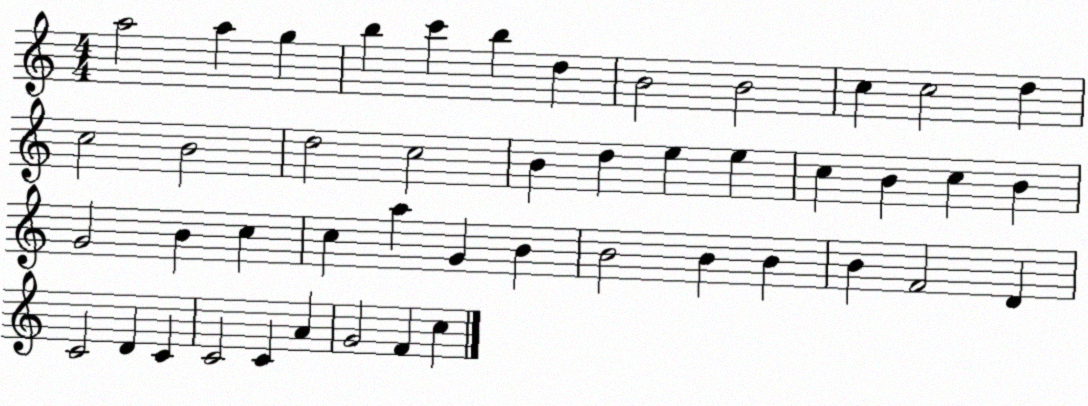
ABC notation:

X:1
T:
M:4/4
L:1/8
K:C
a4 a2 g2 | b2 c'2 b2 d2 | B4 B4 | c2 c4 d2 |
c4 B4 | d4 c4 | B2 d2 e2 e2 | c2 B2 c2 B2 |
G4 B2 c2 | c2 a2 G2 B2 | B4 B2 B2 | B2 F4 D2 |
C4 D2 C2 | C4 C2 A2 | G4 F2 c2 |]